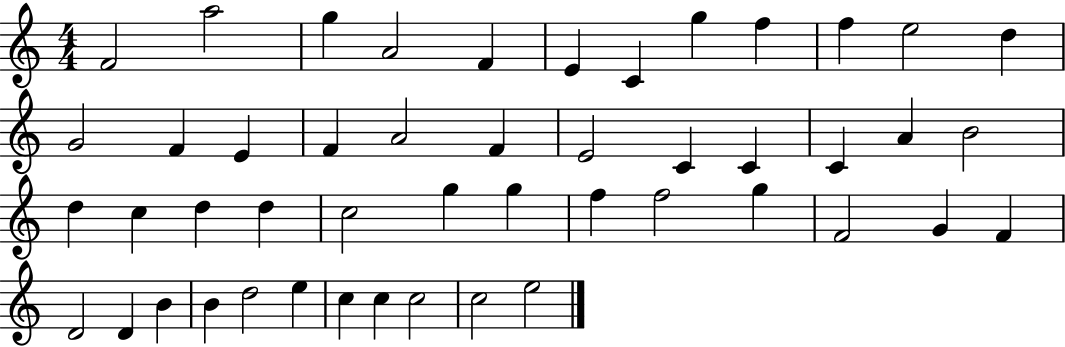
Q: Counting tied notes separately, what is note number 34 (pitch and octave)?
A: G5